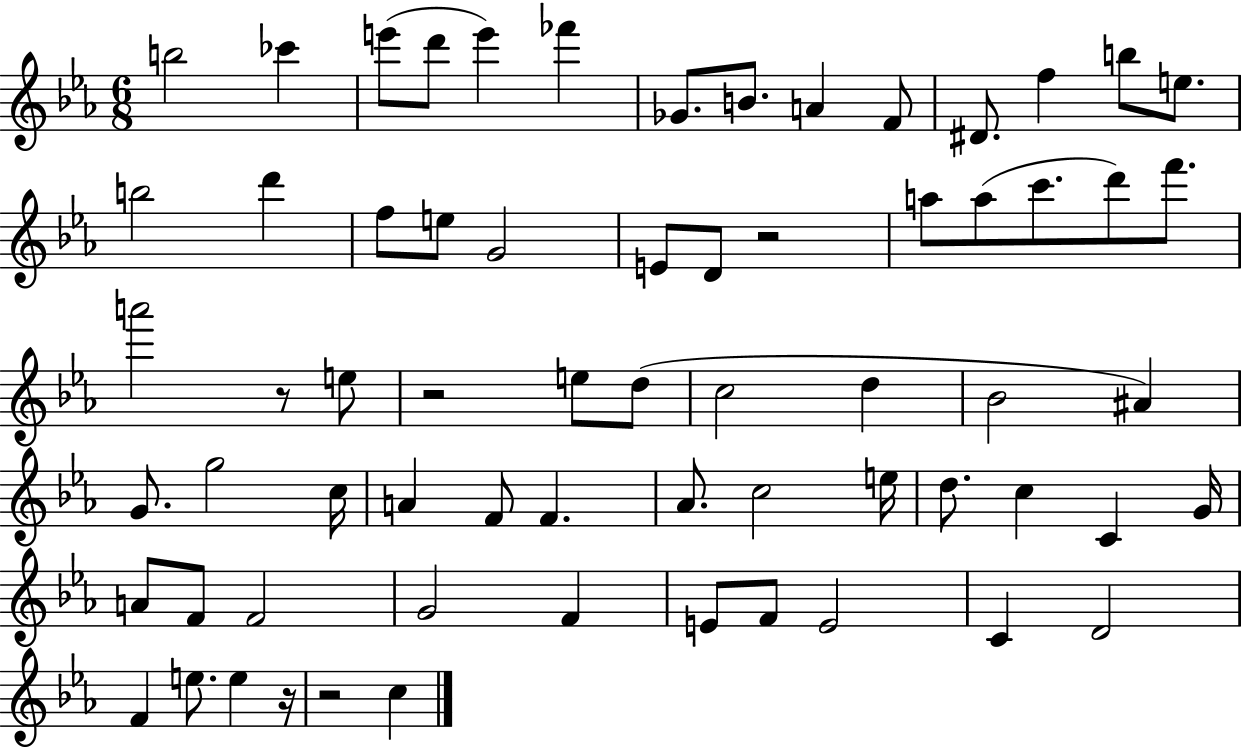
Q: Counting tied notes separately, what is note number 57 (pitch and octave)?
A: D4